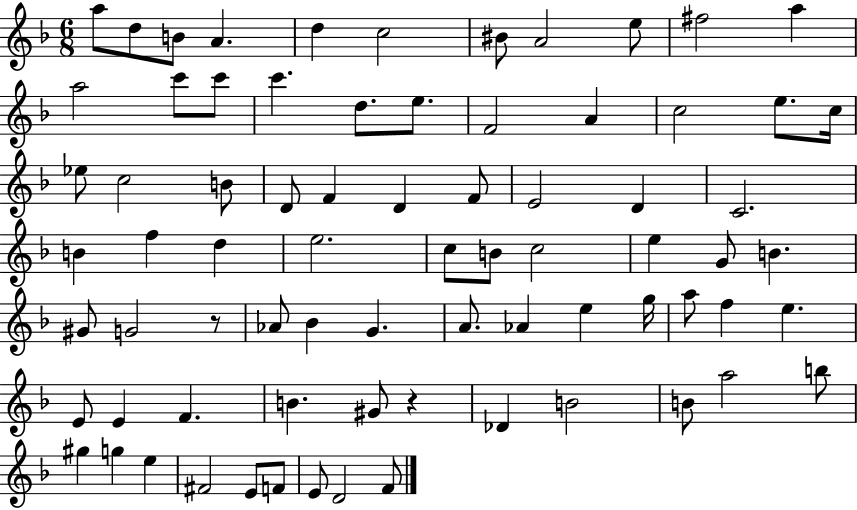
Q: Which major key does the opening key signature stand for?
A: F major